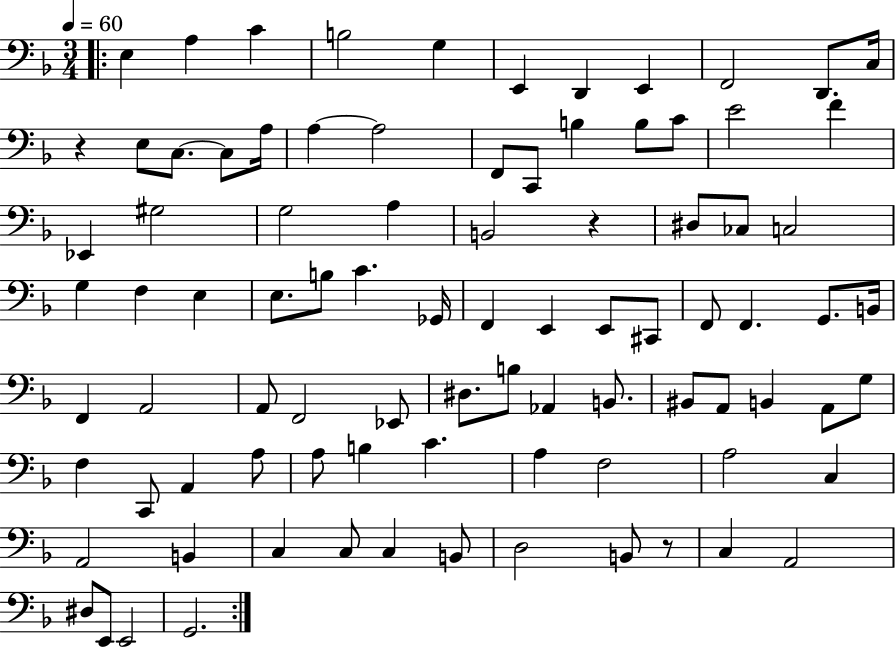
X:1
T:
M:3/4
L:1/8
Q:1/4=60
K:F clef=bass
|: E,2 A,2 C2 | =B,4 G,2 | E,,2 D,,2 E,,2 | F,,4 D,,3/2 C,/2 |
z2 E, C,3/2- C, A,/2 | A,2- A,4 | F,, C,, =B,2 =B, C | E4 F2 |
_E,,2 ^G,4 | G,4 A,2 | =B,,4 z2 | ^D, _C, =C,4 |
G,2 F,2 E,2 | E,3/2 =B, C3 _G,,/2 | F,,2 E,,2 E,, ^C,, | F,, F,,3 G,,3/2 =B,,/2 |
F,,2 A,,4 | A,, F,,4 _E,, | ^D,3/2 =B, _A,,2 =B,,3/2 | ^B,, A,, =B,,2 A,, G, |
F,2 C,, A,,2 A, | A, =B,2 C3 | A,2 F,4 | A,4 C,2 |
A,,4 =B,,2 | C,2 C, C,2 =B,, | D,4 =B,, z | C,2 A,,4 |
^D, E,, E,,4 | G,,6 :|